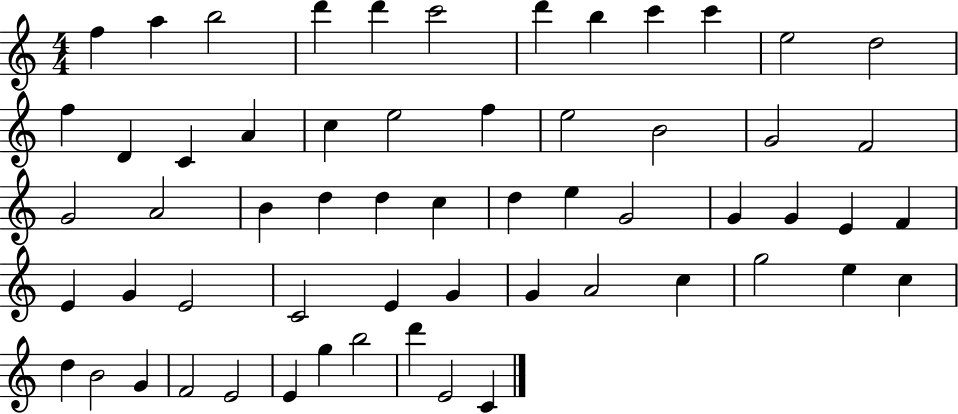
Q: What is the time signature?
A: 4/4